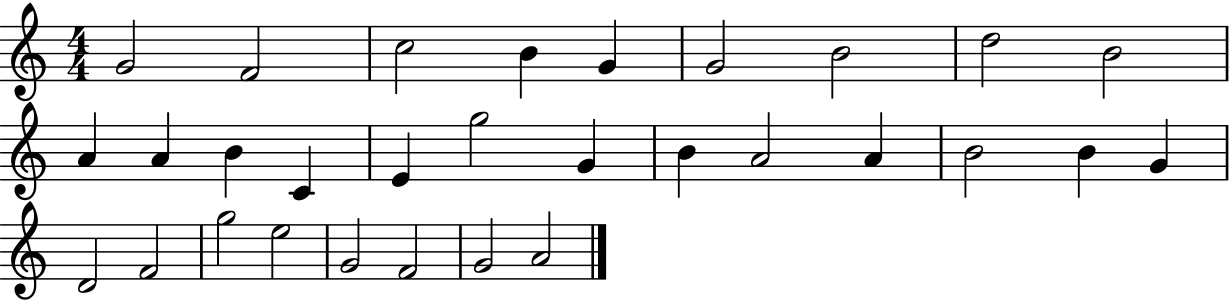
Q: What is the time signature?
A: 4/4